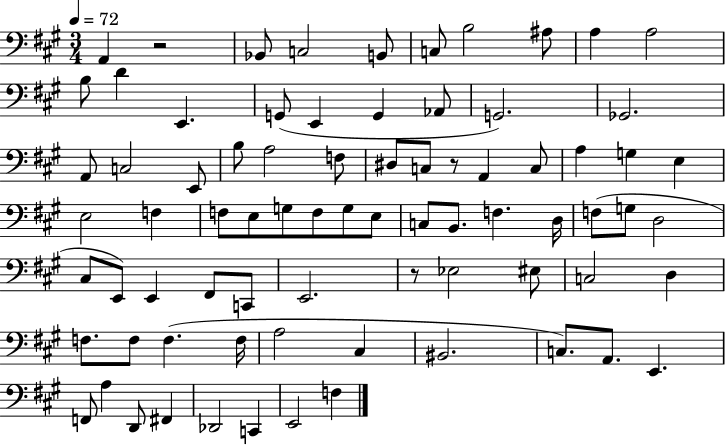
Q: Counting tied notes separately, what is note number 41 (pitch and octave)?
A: B2